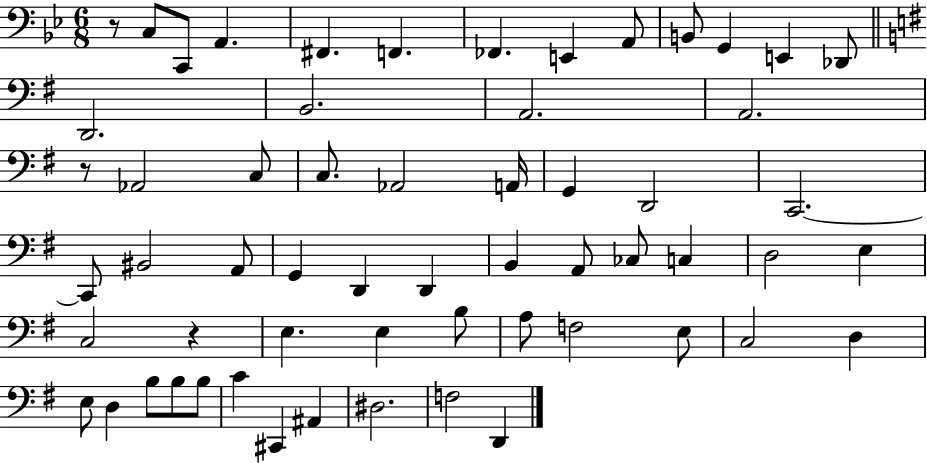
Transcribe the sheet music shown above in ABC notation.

X:1
T:
M:6/8
L:1/8
K:Bb clef=bass
z C, C,, A,,3 | ^F,,3 =F,,3 | _F,,3 =E,,2 A,, | =B,, G,,2 =E,,2 _D,, ||
K:G clef=bass
D,,6 | B,,6 | A,,6 | A,,6 |
z _A,,4 C, | C,3/2 _A,,4 =A,,/2 | G,,2 D,,4 | C,,6- |
C,, ^B,,4 A,, | G,,2 D,,2 D,,2 | B,,2 A,, _C, =C,2 | D,4 E,2 |
C,4 z2 | E,3 E,2 B, | A, =F,4 E, | C,4 D,2 |
E, D,2 B, B, B, | C2 ^C,,2 ^A,,2 | ^D,6 | =F,4 D,,2 |]